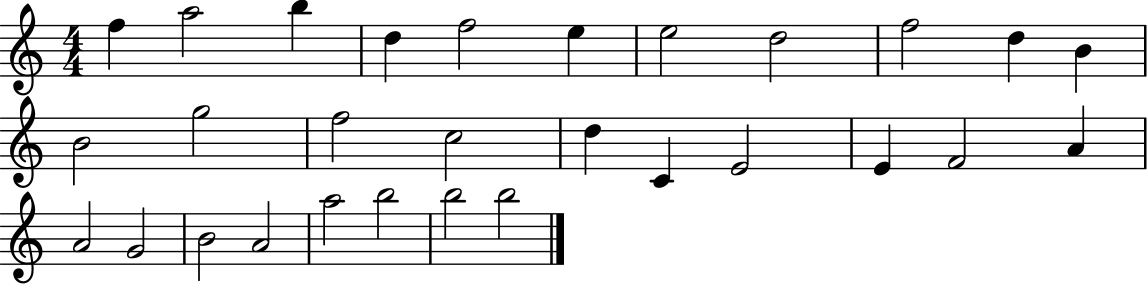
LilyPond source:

{
  \clef treble
  \numericTimeSignature
  \time 4/4
  \key c \major
  f''4 a''2 b''4 | d''4 f''2 e''4 | e''2 d''2 | f''2 d''4 b'4 | \break b'2 g''2 | f''2 c''2 | d''4 c'4 e'2 | e'4 f'2 a'4 | \break a'2 g'2 | b'2 a'2 | a''2 b''2 | b''2 b''2 | \break \bar "|."
}